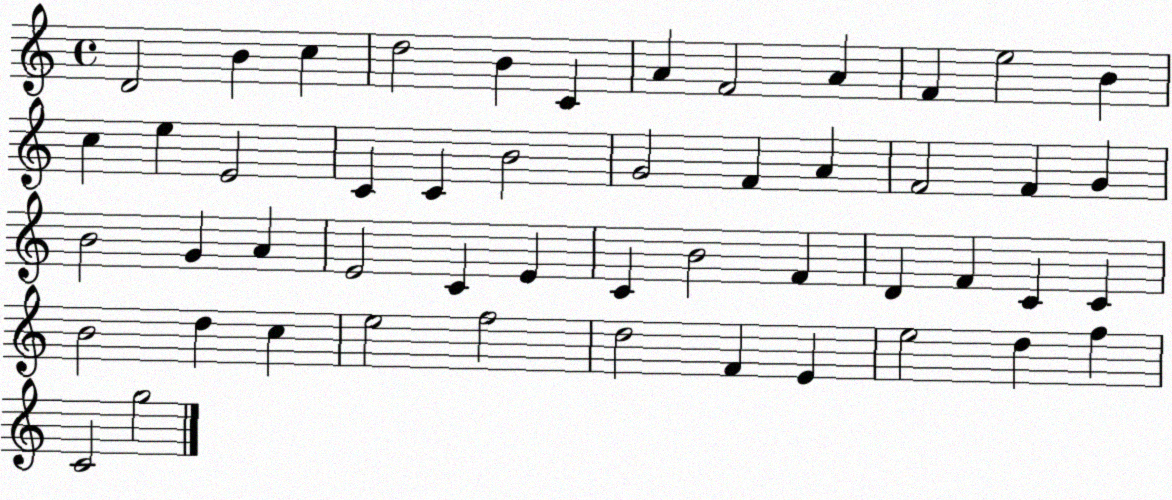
X:1
T:
M:C
L:1/8
K:C
D4 B2 c2 | d4 B2 C2 | A2 F4 A2 | F2 e4 B2 |
c2 e2 E4 | C2 C2 B4 | G4 F2 A2 | F4 F2 G2 |
B4 G2 A2 | E4 C2 E2 | C2 B4 F2 | D2 F2 C2 C2 |
B4 d2 c2 | e4 f4 | d4 F2 E2 | e4 d2 f2 |
C4 g4 |]